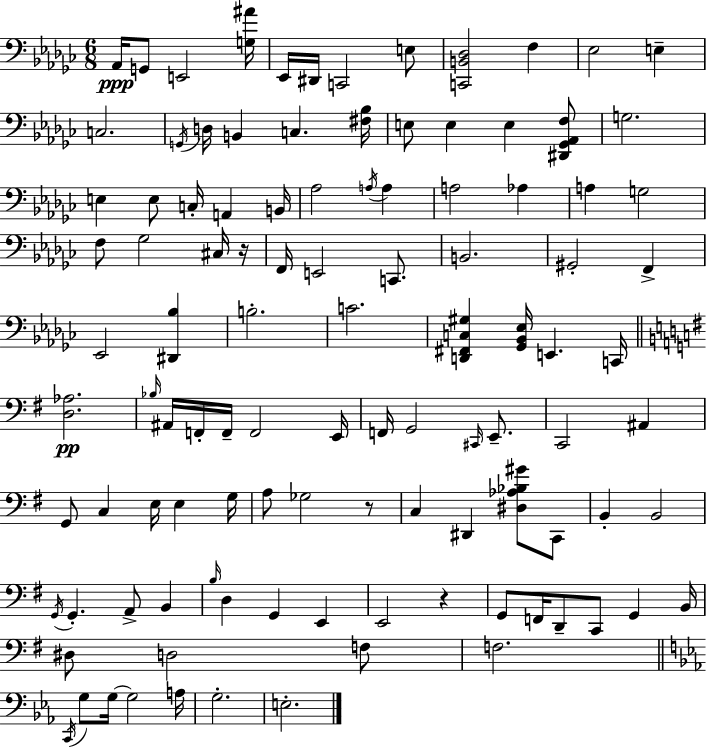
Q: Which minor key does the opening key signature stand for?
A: Eb minor